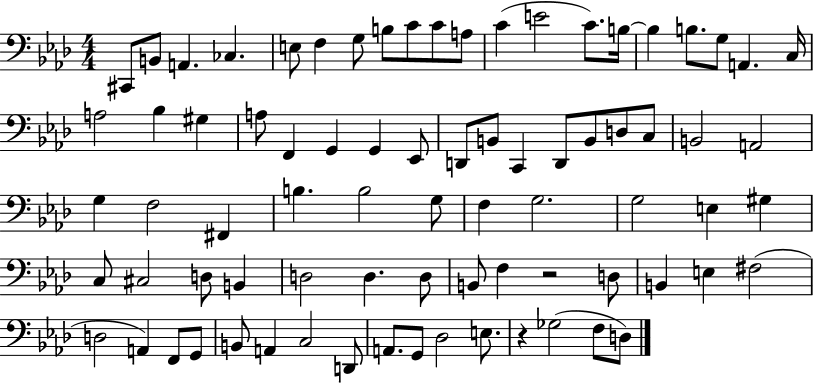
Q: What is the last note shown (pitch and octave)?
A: D3